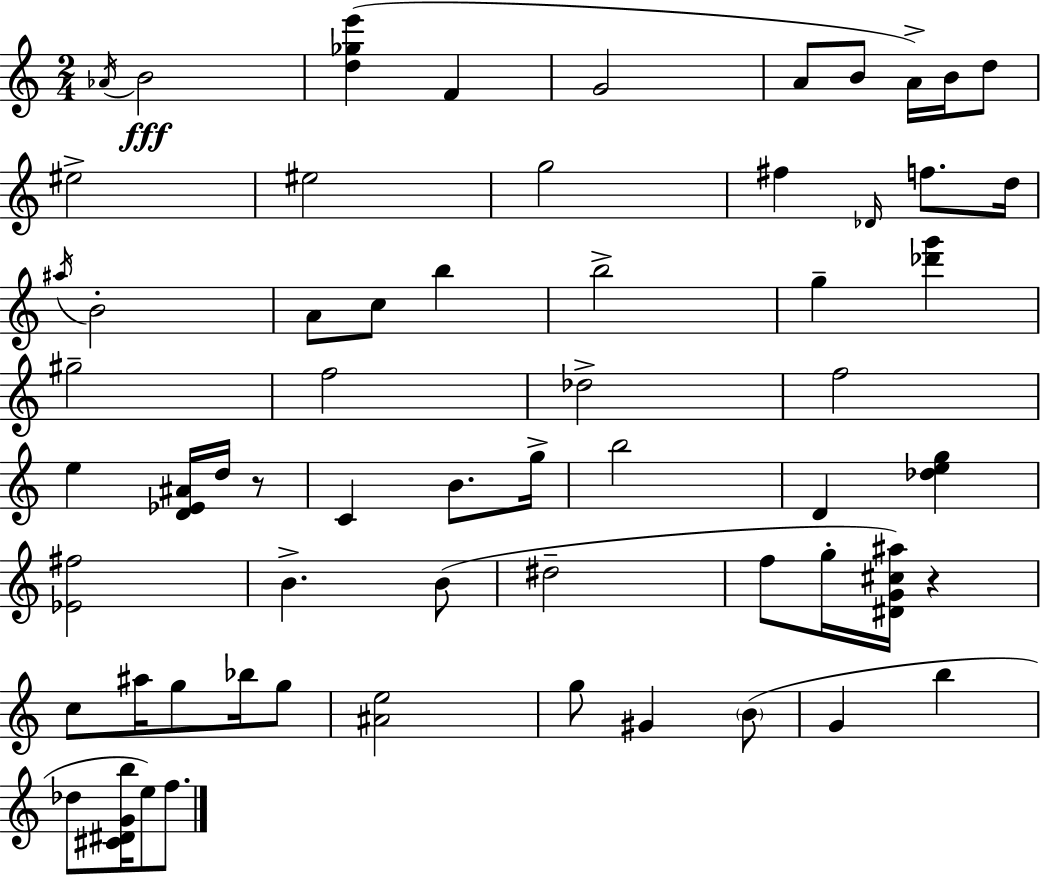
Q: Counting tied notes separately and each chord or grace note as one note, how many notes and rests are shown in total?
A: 62